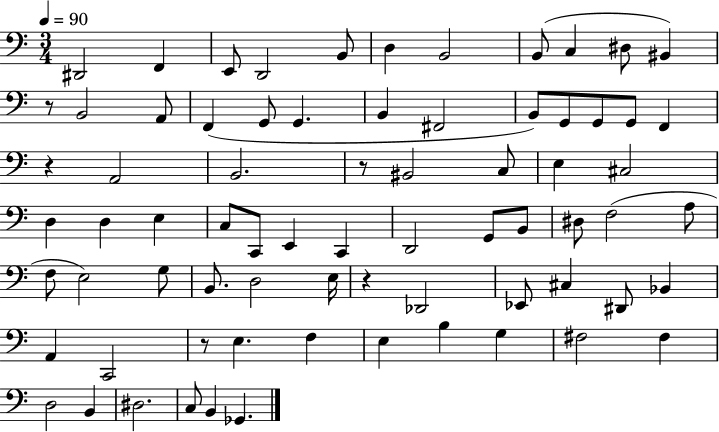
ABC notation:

X:1
T:
M:3/4
L:1/8
Q:1/4=90
K:C clef=bass
^D,,4 F,,2 | E,, D,,4 B,, | D,2 B,,4 | (B,, C,2 ^D, ^B,,2) |
z B,,4 A,, | (F,,2 G,, G,,3 | B,,2 ^F,,4 | B,,) G,, G,, G,, F,,2 |
z2 A,,4 | B,,6 | z ^B,,4 C, | E,2 ^C,4 |
D,2 D,2 E,2 | C, C,, E,,2 C,,2 | D,,4 G,, B,, | ^D, (F,4 A, |
F, E,4) G, | B,,3/2 D,4 E,/2 | z2 _D,,4 | _E,, ^C,2 ^D,, _B,,2 |
A,,2 C,,4 | z E,3 F,2 | E,2 B,2 G,2 | ^F,4 ^F,2 |
D,4 B,,2 | ^D,6 | C, B,,2 _G,,3 |]